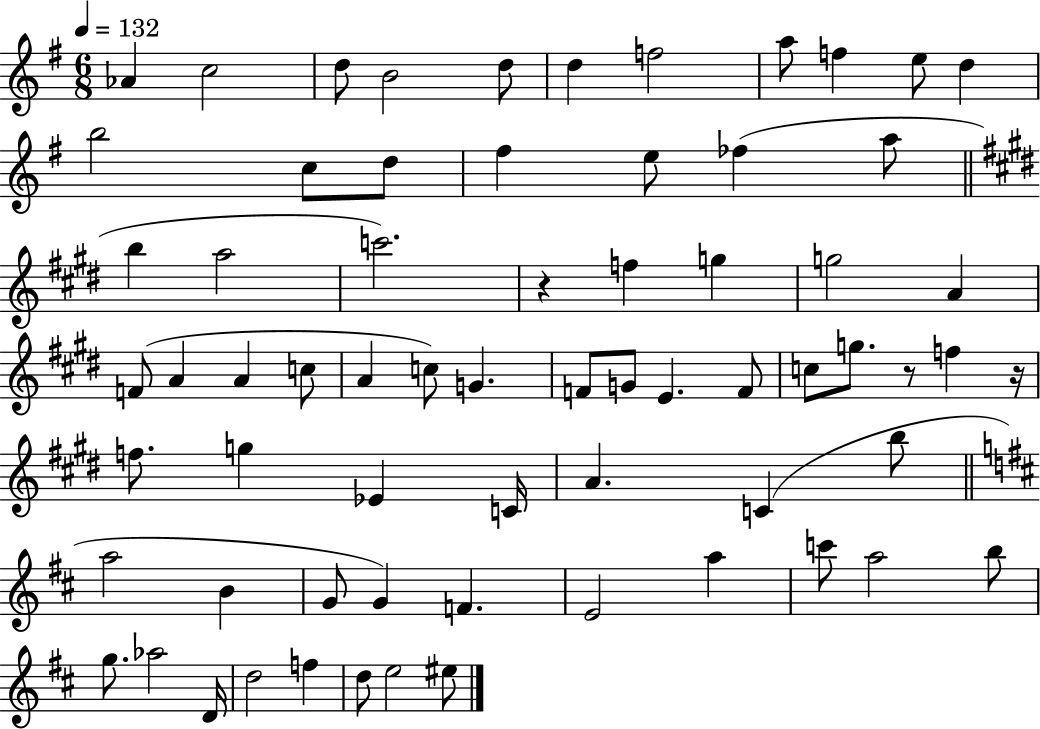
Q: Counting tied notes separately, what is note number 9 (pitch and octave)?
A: F5